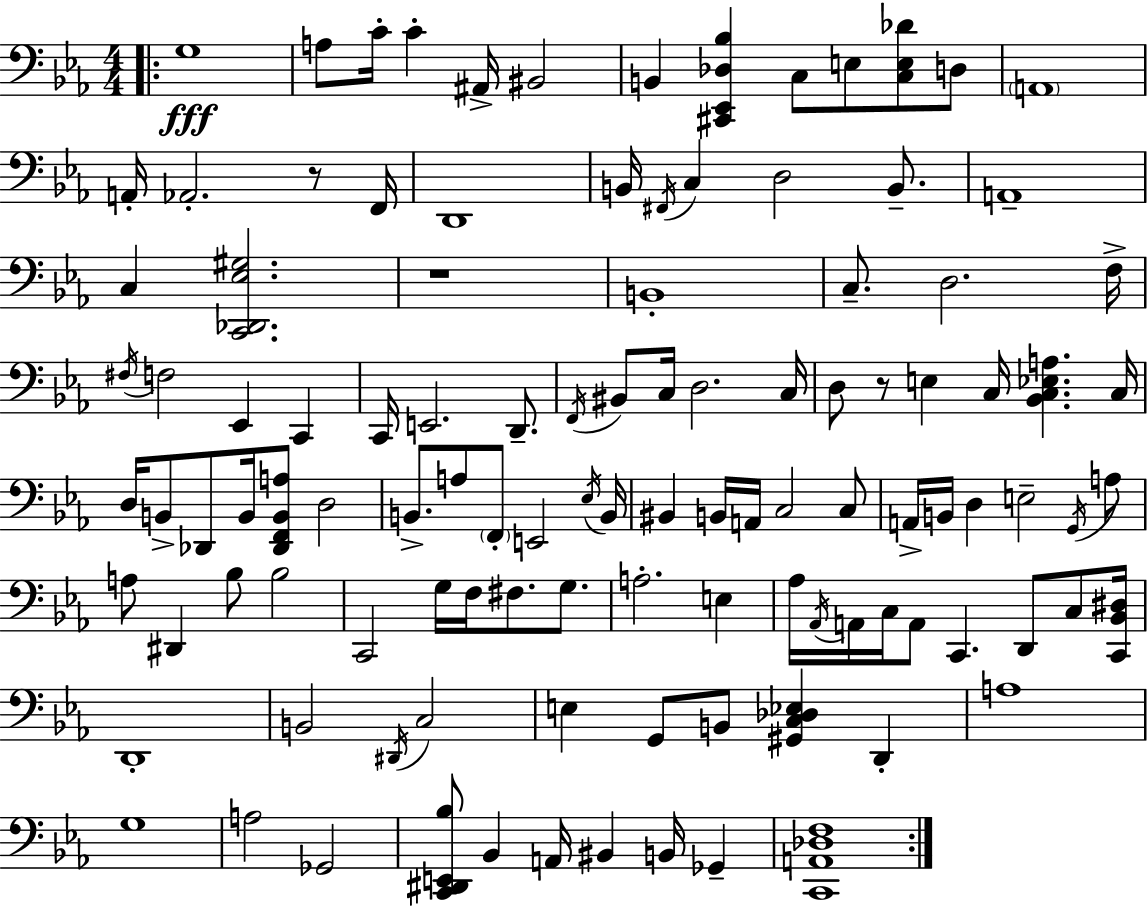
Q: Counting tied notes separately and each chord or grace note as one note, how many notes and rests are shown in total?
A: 112